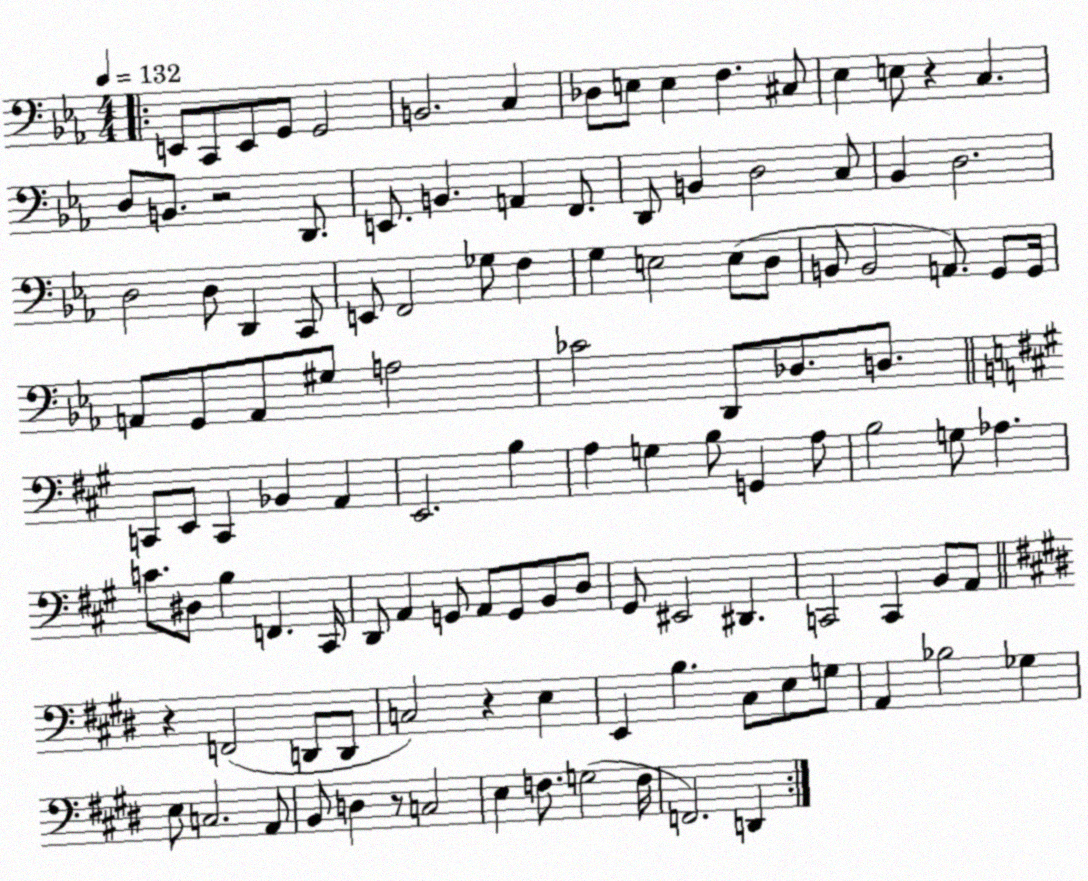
X:1
T:
M:4/4
L:1/8
Q:1/4=132
K:Eb clef=bass
|: =E,, C,, =E,, G,, G,,4 | =B,,6 C,2 | _D, =E, =E,2 F,3 ^C, | E,2 =E, z2 C,3 |
D, =B,,3/2 z4 D,,3/2 | =E,,3/2 =B,,3 =A,,2 F,,3/2 | D,, =B,,2 D,4 C, | B,,2 D,6 |
D,4 D, D,,2 C,, | =E,, F,,4 _G, F,2 | G,2 =E,4 (=E, D, | =B,, =B,,4 =A,,3/2) G,, G,,/2 |
=A,, G,, =A,, ^G, =A,4 | _C4 D,, _D,3/2 =D,3/2 ||
K:A clef=bass
=C,, E,, =C,,2 _B,,2 A,,2 | E,,6 B,2 | A,2 =G,2 B, =G,,2 A, | B,4 =G, _A,3 |
=C3/2 ^D, B,2 =F,,3 ^C,,/2 | D,, A,,2 =G,, A,, =G,, B,, D, | G,, ^E,,4 ^D,,3 | =C,,4 =C,,2 B,, A,, ||
K:E clef=bass
z2 (=F,,4 =D,, =D,, | =C,4) z2 E,2 | E,,2 B,3 C, E, =G, | A,,2 _B,4 _G,2 |
E, =C,6 A,, | B,, =D,2 z =C,4 | E,2 =F,3/2 (=G,4 =F,/2 | =F,,6) =D,,2 :|